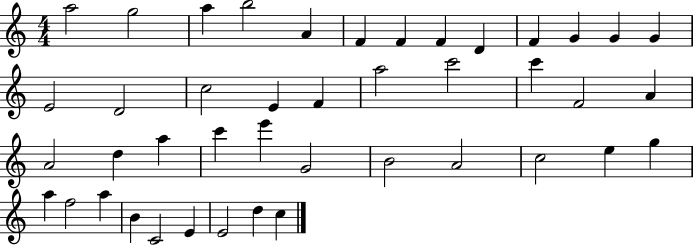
{
  \clef treble
  \numericTimeSignature
  \time 4/4
  \key c \major
  a''2 g''2 | a''4 b''2 a'4 | f'4 f'4 f'4 d'4 | f'4 g'4 g'4 g'4 | \break e'2 d'2 | c''2 e'4 f'4 | a''2 c'''2 | c'''4 f'2 a'4 | \break a'2 d''4 a''4 | c'''4 e'''4 g'2 | b'2 a'2 | c''2 e''4 g''4 | \break a''4 f''2 a''4 | b'4 c'2 e'4 | e'2 d''4 c''4 | \bar "|."
}